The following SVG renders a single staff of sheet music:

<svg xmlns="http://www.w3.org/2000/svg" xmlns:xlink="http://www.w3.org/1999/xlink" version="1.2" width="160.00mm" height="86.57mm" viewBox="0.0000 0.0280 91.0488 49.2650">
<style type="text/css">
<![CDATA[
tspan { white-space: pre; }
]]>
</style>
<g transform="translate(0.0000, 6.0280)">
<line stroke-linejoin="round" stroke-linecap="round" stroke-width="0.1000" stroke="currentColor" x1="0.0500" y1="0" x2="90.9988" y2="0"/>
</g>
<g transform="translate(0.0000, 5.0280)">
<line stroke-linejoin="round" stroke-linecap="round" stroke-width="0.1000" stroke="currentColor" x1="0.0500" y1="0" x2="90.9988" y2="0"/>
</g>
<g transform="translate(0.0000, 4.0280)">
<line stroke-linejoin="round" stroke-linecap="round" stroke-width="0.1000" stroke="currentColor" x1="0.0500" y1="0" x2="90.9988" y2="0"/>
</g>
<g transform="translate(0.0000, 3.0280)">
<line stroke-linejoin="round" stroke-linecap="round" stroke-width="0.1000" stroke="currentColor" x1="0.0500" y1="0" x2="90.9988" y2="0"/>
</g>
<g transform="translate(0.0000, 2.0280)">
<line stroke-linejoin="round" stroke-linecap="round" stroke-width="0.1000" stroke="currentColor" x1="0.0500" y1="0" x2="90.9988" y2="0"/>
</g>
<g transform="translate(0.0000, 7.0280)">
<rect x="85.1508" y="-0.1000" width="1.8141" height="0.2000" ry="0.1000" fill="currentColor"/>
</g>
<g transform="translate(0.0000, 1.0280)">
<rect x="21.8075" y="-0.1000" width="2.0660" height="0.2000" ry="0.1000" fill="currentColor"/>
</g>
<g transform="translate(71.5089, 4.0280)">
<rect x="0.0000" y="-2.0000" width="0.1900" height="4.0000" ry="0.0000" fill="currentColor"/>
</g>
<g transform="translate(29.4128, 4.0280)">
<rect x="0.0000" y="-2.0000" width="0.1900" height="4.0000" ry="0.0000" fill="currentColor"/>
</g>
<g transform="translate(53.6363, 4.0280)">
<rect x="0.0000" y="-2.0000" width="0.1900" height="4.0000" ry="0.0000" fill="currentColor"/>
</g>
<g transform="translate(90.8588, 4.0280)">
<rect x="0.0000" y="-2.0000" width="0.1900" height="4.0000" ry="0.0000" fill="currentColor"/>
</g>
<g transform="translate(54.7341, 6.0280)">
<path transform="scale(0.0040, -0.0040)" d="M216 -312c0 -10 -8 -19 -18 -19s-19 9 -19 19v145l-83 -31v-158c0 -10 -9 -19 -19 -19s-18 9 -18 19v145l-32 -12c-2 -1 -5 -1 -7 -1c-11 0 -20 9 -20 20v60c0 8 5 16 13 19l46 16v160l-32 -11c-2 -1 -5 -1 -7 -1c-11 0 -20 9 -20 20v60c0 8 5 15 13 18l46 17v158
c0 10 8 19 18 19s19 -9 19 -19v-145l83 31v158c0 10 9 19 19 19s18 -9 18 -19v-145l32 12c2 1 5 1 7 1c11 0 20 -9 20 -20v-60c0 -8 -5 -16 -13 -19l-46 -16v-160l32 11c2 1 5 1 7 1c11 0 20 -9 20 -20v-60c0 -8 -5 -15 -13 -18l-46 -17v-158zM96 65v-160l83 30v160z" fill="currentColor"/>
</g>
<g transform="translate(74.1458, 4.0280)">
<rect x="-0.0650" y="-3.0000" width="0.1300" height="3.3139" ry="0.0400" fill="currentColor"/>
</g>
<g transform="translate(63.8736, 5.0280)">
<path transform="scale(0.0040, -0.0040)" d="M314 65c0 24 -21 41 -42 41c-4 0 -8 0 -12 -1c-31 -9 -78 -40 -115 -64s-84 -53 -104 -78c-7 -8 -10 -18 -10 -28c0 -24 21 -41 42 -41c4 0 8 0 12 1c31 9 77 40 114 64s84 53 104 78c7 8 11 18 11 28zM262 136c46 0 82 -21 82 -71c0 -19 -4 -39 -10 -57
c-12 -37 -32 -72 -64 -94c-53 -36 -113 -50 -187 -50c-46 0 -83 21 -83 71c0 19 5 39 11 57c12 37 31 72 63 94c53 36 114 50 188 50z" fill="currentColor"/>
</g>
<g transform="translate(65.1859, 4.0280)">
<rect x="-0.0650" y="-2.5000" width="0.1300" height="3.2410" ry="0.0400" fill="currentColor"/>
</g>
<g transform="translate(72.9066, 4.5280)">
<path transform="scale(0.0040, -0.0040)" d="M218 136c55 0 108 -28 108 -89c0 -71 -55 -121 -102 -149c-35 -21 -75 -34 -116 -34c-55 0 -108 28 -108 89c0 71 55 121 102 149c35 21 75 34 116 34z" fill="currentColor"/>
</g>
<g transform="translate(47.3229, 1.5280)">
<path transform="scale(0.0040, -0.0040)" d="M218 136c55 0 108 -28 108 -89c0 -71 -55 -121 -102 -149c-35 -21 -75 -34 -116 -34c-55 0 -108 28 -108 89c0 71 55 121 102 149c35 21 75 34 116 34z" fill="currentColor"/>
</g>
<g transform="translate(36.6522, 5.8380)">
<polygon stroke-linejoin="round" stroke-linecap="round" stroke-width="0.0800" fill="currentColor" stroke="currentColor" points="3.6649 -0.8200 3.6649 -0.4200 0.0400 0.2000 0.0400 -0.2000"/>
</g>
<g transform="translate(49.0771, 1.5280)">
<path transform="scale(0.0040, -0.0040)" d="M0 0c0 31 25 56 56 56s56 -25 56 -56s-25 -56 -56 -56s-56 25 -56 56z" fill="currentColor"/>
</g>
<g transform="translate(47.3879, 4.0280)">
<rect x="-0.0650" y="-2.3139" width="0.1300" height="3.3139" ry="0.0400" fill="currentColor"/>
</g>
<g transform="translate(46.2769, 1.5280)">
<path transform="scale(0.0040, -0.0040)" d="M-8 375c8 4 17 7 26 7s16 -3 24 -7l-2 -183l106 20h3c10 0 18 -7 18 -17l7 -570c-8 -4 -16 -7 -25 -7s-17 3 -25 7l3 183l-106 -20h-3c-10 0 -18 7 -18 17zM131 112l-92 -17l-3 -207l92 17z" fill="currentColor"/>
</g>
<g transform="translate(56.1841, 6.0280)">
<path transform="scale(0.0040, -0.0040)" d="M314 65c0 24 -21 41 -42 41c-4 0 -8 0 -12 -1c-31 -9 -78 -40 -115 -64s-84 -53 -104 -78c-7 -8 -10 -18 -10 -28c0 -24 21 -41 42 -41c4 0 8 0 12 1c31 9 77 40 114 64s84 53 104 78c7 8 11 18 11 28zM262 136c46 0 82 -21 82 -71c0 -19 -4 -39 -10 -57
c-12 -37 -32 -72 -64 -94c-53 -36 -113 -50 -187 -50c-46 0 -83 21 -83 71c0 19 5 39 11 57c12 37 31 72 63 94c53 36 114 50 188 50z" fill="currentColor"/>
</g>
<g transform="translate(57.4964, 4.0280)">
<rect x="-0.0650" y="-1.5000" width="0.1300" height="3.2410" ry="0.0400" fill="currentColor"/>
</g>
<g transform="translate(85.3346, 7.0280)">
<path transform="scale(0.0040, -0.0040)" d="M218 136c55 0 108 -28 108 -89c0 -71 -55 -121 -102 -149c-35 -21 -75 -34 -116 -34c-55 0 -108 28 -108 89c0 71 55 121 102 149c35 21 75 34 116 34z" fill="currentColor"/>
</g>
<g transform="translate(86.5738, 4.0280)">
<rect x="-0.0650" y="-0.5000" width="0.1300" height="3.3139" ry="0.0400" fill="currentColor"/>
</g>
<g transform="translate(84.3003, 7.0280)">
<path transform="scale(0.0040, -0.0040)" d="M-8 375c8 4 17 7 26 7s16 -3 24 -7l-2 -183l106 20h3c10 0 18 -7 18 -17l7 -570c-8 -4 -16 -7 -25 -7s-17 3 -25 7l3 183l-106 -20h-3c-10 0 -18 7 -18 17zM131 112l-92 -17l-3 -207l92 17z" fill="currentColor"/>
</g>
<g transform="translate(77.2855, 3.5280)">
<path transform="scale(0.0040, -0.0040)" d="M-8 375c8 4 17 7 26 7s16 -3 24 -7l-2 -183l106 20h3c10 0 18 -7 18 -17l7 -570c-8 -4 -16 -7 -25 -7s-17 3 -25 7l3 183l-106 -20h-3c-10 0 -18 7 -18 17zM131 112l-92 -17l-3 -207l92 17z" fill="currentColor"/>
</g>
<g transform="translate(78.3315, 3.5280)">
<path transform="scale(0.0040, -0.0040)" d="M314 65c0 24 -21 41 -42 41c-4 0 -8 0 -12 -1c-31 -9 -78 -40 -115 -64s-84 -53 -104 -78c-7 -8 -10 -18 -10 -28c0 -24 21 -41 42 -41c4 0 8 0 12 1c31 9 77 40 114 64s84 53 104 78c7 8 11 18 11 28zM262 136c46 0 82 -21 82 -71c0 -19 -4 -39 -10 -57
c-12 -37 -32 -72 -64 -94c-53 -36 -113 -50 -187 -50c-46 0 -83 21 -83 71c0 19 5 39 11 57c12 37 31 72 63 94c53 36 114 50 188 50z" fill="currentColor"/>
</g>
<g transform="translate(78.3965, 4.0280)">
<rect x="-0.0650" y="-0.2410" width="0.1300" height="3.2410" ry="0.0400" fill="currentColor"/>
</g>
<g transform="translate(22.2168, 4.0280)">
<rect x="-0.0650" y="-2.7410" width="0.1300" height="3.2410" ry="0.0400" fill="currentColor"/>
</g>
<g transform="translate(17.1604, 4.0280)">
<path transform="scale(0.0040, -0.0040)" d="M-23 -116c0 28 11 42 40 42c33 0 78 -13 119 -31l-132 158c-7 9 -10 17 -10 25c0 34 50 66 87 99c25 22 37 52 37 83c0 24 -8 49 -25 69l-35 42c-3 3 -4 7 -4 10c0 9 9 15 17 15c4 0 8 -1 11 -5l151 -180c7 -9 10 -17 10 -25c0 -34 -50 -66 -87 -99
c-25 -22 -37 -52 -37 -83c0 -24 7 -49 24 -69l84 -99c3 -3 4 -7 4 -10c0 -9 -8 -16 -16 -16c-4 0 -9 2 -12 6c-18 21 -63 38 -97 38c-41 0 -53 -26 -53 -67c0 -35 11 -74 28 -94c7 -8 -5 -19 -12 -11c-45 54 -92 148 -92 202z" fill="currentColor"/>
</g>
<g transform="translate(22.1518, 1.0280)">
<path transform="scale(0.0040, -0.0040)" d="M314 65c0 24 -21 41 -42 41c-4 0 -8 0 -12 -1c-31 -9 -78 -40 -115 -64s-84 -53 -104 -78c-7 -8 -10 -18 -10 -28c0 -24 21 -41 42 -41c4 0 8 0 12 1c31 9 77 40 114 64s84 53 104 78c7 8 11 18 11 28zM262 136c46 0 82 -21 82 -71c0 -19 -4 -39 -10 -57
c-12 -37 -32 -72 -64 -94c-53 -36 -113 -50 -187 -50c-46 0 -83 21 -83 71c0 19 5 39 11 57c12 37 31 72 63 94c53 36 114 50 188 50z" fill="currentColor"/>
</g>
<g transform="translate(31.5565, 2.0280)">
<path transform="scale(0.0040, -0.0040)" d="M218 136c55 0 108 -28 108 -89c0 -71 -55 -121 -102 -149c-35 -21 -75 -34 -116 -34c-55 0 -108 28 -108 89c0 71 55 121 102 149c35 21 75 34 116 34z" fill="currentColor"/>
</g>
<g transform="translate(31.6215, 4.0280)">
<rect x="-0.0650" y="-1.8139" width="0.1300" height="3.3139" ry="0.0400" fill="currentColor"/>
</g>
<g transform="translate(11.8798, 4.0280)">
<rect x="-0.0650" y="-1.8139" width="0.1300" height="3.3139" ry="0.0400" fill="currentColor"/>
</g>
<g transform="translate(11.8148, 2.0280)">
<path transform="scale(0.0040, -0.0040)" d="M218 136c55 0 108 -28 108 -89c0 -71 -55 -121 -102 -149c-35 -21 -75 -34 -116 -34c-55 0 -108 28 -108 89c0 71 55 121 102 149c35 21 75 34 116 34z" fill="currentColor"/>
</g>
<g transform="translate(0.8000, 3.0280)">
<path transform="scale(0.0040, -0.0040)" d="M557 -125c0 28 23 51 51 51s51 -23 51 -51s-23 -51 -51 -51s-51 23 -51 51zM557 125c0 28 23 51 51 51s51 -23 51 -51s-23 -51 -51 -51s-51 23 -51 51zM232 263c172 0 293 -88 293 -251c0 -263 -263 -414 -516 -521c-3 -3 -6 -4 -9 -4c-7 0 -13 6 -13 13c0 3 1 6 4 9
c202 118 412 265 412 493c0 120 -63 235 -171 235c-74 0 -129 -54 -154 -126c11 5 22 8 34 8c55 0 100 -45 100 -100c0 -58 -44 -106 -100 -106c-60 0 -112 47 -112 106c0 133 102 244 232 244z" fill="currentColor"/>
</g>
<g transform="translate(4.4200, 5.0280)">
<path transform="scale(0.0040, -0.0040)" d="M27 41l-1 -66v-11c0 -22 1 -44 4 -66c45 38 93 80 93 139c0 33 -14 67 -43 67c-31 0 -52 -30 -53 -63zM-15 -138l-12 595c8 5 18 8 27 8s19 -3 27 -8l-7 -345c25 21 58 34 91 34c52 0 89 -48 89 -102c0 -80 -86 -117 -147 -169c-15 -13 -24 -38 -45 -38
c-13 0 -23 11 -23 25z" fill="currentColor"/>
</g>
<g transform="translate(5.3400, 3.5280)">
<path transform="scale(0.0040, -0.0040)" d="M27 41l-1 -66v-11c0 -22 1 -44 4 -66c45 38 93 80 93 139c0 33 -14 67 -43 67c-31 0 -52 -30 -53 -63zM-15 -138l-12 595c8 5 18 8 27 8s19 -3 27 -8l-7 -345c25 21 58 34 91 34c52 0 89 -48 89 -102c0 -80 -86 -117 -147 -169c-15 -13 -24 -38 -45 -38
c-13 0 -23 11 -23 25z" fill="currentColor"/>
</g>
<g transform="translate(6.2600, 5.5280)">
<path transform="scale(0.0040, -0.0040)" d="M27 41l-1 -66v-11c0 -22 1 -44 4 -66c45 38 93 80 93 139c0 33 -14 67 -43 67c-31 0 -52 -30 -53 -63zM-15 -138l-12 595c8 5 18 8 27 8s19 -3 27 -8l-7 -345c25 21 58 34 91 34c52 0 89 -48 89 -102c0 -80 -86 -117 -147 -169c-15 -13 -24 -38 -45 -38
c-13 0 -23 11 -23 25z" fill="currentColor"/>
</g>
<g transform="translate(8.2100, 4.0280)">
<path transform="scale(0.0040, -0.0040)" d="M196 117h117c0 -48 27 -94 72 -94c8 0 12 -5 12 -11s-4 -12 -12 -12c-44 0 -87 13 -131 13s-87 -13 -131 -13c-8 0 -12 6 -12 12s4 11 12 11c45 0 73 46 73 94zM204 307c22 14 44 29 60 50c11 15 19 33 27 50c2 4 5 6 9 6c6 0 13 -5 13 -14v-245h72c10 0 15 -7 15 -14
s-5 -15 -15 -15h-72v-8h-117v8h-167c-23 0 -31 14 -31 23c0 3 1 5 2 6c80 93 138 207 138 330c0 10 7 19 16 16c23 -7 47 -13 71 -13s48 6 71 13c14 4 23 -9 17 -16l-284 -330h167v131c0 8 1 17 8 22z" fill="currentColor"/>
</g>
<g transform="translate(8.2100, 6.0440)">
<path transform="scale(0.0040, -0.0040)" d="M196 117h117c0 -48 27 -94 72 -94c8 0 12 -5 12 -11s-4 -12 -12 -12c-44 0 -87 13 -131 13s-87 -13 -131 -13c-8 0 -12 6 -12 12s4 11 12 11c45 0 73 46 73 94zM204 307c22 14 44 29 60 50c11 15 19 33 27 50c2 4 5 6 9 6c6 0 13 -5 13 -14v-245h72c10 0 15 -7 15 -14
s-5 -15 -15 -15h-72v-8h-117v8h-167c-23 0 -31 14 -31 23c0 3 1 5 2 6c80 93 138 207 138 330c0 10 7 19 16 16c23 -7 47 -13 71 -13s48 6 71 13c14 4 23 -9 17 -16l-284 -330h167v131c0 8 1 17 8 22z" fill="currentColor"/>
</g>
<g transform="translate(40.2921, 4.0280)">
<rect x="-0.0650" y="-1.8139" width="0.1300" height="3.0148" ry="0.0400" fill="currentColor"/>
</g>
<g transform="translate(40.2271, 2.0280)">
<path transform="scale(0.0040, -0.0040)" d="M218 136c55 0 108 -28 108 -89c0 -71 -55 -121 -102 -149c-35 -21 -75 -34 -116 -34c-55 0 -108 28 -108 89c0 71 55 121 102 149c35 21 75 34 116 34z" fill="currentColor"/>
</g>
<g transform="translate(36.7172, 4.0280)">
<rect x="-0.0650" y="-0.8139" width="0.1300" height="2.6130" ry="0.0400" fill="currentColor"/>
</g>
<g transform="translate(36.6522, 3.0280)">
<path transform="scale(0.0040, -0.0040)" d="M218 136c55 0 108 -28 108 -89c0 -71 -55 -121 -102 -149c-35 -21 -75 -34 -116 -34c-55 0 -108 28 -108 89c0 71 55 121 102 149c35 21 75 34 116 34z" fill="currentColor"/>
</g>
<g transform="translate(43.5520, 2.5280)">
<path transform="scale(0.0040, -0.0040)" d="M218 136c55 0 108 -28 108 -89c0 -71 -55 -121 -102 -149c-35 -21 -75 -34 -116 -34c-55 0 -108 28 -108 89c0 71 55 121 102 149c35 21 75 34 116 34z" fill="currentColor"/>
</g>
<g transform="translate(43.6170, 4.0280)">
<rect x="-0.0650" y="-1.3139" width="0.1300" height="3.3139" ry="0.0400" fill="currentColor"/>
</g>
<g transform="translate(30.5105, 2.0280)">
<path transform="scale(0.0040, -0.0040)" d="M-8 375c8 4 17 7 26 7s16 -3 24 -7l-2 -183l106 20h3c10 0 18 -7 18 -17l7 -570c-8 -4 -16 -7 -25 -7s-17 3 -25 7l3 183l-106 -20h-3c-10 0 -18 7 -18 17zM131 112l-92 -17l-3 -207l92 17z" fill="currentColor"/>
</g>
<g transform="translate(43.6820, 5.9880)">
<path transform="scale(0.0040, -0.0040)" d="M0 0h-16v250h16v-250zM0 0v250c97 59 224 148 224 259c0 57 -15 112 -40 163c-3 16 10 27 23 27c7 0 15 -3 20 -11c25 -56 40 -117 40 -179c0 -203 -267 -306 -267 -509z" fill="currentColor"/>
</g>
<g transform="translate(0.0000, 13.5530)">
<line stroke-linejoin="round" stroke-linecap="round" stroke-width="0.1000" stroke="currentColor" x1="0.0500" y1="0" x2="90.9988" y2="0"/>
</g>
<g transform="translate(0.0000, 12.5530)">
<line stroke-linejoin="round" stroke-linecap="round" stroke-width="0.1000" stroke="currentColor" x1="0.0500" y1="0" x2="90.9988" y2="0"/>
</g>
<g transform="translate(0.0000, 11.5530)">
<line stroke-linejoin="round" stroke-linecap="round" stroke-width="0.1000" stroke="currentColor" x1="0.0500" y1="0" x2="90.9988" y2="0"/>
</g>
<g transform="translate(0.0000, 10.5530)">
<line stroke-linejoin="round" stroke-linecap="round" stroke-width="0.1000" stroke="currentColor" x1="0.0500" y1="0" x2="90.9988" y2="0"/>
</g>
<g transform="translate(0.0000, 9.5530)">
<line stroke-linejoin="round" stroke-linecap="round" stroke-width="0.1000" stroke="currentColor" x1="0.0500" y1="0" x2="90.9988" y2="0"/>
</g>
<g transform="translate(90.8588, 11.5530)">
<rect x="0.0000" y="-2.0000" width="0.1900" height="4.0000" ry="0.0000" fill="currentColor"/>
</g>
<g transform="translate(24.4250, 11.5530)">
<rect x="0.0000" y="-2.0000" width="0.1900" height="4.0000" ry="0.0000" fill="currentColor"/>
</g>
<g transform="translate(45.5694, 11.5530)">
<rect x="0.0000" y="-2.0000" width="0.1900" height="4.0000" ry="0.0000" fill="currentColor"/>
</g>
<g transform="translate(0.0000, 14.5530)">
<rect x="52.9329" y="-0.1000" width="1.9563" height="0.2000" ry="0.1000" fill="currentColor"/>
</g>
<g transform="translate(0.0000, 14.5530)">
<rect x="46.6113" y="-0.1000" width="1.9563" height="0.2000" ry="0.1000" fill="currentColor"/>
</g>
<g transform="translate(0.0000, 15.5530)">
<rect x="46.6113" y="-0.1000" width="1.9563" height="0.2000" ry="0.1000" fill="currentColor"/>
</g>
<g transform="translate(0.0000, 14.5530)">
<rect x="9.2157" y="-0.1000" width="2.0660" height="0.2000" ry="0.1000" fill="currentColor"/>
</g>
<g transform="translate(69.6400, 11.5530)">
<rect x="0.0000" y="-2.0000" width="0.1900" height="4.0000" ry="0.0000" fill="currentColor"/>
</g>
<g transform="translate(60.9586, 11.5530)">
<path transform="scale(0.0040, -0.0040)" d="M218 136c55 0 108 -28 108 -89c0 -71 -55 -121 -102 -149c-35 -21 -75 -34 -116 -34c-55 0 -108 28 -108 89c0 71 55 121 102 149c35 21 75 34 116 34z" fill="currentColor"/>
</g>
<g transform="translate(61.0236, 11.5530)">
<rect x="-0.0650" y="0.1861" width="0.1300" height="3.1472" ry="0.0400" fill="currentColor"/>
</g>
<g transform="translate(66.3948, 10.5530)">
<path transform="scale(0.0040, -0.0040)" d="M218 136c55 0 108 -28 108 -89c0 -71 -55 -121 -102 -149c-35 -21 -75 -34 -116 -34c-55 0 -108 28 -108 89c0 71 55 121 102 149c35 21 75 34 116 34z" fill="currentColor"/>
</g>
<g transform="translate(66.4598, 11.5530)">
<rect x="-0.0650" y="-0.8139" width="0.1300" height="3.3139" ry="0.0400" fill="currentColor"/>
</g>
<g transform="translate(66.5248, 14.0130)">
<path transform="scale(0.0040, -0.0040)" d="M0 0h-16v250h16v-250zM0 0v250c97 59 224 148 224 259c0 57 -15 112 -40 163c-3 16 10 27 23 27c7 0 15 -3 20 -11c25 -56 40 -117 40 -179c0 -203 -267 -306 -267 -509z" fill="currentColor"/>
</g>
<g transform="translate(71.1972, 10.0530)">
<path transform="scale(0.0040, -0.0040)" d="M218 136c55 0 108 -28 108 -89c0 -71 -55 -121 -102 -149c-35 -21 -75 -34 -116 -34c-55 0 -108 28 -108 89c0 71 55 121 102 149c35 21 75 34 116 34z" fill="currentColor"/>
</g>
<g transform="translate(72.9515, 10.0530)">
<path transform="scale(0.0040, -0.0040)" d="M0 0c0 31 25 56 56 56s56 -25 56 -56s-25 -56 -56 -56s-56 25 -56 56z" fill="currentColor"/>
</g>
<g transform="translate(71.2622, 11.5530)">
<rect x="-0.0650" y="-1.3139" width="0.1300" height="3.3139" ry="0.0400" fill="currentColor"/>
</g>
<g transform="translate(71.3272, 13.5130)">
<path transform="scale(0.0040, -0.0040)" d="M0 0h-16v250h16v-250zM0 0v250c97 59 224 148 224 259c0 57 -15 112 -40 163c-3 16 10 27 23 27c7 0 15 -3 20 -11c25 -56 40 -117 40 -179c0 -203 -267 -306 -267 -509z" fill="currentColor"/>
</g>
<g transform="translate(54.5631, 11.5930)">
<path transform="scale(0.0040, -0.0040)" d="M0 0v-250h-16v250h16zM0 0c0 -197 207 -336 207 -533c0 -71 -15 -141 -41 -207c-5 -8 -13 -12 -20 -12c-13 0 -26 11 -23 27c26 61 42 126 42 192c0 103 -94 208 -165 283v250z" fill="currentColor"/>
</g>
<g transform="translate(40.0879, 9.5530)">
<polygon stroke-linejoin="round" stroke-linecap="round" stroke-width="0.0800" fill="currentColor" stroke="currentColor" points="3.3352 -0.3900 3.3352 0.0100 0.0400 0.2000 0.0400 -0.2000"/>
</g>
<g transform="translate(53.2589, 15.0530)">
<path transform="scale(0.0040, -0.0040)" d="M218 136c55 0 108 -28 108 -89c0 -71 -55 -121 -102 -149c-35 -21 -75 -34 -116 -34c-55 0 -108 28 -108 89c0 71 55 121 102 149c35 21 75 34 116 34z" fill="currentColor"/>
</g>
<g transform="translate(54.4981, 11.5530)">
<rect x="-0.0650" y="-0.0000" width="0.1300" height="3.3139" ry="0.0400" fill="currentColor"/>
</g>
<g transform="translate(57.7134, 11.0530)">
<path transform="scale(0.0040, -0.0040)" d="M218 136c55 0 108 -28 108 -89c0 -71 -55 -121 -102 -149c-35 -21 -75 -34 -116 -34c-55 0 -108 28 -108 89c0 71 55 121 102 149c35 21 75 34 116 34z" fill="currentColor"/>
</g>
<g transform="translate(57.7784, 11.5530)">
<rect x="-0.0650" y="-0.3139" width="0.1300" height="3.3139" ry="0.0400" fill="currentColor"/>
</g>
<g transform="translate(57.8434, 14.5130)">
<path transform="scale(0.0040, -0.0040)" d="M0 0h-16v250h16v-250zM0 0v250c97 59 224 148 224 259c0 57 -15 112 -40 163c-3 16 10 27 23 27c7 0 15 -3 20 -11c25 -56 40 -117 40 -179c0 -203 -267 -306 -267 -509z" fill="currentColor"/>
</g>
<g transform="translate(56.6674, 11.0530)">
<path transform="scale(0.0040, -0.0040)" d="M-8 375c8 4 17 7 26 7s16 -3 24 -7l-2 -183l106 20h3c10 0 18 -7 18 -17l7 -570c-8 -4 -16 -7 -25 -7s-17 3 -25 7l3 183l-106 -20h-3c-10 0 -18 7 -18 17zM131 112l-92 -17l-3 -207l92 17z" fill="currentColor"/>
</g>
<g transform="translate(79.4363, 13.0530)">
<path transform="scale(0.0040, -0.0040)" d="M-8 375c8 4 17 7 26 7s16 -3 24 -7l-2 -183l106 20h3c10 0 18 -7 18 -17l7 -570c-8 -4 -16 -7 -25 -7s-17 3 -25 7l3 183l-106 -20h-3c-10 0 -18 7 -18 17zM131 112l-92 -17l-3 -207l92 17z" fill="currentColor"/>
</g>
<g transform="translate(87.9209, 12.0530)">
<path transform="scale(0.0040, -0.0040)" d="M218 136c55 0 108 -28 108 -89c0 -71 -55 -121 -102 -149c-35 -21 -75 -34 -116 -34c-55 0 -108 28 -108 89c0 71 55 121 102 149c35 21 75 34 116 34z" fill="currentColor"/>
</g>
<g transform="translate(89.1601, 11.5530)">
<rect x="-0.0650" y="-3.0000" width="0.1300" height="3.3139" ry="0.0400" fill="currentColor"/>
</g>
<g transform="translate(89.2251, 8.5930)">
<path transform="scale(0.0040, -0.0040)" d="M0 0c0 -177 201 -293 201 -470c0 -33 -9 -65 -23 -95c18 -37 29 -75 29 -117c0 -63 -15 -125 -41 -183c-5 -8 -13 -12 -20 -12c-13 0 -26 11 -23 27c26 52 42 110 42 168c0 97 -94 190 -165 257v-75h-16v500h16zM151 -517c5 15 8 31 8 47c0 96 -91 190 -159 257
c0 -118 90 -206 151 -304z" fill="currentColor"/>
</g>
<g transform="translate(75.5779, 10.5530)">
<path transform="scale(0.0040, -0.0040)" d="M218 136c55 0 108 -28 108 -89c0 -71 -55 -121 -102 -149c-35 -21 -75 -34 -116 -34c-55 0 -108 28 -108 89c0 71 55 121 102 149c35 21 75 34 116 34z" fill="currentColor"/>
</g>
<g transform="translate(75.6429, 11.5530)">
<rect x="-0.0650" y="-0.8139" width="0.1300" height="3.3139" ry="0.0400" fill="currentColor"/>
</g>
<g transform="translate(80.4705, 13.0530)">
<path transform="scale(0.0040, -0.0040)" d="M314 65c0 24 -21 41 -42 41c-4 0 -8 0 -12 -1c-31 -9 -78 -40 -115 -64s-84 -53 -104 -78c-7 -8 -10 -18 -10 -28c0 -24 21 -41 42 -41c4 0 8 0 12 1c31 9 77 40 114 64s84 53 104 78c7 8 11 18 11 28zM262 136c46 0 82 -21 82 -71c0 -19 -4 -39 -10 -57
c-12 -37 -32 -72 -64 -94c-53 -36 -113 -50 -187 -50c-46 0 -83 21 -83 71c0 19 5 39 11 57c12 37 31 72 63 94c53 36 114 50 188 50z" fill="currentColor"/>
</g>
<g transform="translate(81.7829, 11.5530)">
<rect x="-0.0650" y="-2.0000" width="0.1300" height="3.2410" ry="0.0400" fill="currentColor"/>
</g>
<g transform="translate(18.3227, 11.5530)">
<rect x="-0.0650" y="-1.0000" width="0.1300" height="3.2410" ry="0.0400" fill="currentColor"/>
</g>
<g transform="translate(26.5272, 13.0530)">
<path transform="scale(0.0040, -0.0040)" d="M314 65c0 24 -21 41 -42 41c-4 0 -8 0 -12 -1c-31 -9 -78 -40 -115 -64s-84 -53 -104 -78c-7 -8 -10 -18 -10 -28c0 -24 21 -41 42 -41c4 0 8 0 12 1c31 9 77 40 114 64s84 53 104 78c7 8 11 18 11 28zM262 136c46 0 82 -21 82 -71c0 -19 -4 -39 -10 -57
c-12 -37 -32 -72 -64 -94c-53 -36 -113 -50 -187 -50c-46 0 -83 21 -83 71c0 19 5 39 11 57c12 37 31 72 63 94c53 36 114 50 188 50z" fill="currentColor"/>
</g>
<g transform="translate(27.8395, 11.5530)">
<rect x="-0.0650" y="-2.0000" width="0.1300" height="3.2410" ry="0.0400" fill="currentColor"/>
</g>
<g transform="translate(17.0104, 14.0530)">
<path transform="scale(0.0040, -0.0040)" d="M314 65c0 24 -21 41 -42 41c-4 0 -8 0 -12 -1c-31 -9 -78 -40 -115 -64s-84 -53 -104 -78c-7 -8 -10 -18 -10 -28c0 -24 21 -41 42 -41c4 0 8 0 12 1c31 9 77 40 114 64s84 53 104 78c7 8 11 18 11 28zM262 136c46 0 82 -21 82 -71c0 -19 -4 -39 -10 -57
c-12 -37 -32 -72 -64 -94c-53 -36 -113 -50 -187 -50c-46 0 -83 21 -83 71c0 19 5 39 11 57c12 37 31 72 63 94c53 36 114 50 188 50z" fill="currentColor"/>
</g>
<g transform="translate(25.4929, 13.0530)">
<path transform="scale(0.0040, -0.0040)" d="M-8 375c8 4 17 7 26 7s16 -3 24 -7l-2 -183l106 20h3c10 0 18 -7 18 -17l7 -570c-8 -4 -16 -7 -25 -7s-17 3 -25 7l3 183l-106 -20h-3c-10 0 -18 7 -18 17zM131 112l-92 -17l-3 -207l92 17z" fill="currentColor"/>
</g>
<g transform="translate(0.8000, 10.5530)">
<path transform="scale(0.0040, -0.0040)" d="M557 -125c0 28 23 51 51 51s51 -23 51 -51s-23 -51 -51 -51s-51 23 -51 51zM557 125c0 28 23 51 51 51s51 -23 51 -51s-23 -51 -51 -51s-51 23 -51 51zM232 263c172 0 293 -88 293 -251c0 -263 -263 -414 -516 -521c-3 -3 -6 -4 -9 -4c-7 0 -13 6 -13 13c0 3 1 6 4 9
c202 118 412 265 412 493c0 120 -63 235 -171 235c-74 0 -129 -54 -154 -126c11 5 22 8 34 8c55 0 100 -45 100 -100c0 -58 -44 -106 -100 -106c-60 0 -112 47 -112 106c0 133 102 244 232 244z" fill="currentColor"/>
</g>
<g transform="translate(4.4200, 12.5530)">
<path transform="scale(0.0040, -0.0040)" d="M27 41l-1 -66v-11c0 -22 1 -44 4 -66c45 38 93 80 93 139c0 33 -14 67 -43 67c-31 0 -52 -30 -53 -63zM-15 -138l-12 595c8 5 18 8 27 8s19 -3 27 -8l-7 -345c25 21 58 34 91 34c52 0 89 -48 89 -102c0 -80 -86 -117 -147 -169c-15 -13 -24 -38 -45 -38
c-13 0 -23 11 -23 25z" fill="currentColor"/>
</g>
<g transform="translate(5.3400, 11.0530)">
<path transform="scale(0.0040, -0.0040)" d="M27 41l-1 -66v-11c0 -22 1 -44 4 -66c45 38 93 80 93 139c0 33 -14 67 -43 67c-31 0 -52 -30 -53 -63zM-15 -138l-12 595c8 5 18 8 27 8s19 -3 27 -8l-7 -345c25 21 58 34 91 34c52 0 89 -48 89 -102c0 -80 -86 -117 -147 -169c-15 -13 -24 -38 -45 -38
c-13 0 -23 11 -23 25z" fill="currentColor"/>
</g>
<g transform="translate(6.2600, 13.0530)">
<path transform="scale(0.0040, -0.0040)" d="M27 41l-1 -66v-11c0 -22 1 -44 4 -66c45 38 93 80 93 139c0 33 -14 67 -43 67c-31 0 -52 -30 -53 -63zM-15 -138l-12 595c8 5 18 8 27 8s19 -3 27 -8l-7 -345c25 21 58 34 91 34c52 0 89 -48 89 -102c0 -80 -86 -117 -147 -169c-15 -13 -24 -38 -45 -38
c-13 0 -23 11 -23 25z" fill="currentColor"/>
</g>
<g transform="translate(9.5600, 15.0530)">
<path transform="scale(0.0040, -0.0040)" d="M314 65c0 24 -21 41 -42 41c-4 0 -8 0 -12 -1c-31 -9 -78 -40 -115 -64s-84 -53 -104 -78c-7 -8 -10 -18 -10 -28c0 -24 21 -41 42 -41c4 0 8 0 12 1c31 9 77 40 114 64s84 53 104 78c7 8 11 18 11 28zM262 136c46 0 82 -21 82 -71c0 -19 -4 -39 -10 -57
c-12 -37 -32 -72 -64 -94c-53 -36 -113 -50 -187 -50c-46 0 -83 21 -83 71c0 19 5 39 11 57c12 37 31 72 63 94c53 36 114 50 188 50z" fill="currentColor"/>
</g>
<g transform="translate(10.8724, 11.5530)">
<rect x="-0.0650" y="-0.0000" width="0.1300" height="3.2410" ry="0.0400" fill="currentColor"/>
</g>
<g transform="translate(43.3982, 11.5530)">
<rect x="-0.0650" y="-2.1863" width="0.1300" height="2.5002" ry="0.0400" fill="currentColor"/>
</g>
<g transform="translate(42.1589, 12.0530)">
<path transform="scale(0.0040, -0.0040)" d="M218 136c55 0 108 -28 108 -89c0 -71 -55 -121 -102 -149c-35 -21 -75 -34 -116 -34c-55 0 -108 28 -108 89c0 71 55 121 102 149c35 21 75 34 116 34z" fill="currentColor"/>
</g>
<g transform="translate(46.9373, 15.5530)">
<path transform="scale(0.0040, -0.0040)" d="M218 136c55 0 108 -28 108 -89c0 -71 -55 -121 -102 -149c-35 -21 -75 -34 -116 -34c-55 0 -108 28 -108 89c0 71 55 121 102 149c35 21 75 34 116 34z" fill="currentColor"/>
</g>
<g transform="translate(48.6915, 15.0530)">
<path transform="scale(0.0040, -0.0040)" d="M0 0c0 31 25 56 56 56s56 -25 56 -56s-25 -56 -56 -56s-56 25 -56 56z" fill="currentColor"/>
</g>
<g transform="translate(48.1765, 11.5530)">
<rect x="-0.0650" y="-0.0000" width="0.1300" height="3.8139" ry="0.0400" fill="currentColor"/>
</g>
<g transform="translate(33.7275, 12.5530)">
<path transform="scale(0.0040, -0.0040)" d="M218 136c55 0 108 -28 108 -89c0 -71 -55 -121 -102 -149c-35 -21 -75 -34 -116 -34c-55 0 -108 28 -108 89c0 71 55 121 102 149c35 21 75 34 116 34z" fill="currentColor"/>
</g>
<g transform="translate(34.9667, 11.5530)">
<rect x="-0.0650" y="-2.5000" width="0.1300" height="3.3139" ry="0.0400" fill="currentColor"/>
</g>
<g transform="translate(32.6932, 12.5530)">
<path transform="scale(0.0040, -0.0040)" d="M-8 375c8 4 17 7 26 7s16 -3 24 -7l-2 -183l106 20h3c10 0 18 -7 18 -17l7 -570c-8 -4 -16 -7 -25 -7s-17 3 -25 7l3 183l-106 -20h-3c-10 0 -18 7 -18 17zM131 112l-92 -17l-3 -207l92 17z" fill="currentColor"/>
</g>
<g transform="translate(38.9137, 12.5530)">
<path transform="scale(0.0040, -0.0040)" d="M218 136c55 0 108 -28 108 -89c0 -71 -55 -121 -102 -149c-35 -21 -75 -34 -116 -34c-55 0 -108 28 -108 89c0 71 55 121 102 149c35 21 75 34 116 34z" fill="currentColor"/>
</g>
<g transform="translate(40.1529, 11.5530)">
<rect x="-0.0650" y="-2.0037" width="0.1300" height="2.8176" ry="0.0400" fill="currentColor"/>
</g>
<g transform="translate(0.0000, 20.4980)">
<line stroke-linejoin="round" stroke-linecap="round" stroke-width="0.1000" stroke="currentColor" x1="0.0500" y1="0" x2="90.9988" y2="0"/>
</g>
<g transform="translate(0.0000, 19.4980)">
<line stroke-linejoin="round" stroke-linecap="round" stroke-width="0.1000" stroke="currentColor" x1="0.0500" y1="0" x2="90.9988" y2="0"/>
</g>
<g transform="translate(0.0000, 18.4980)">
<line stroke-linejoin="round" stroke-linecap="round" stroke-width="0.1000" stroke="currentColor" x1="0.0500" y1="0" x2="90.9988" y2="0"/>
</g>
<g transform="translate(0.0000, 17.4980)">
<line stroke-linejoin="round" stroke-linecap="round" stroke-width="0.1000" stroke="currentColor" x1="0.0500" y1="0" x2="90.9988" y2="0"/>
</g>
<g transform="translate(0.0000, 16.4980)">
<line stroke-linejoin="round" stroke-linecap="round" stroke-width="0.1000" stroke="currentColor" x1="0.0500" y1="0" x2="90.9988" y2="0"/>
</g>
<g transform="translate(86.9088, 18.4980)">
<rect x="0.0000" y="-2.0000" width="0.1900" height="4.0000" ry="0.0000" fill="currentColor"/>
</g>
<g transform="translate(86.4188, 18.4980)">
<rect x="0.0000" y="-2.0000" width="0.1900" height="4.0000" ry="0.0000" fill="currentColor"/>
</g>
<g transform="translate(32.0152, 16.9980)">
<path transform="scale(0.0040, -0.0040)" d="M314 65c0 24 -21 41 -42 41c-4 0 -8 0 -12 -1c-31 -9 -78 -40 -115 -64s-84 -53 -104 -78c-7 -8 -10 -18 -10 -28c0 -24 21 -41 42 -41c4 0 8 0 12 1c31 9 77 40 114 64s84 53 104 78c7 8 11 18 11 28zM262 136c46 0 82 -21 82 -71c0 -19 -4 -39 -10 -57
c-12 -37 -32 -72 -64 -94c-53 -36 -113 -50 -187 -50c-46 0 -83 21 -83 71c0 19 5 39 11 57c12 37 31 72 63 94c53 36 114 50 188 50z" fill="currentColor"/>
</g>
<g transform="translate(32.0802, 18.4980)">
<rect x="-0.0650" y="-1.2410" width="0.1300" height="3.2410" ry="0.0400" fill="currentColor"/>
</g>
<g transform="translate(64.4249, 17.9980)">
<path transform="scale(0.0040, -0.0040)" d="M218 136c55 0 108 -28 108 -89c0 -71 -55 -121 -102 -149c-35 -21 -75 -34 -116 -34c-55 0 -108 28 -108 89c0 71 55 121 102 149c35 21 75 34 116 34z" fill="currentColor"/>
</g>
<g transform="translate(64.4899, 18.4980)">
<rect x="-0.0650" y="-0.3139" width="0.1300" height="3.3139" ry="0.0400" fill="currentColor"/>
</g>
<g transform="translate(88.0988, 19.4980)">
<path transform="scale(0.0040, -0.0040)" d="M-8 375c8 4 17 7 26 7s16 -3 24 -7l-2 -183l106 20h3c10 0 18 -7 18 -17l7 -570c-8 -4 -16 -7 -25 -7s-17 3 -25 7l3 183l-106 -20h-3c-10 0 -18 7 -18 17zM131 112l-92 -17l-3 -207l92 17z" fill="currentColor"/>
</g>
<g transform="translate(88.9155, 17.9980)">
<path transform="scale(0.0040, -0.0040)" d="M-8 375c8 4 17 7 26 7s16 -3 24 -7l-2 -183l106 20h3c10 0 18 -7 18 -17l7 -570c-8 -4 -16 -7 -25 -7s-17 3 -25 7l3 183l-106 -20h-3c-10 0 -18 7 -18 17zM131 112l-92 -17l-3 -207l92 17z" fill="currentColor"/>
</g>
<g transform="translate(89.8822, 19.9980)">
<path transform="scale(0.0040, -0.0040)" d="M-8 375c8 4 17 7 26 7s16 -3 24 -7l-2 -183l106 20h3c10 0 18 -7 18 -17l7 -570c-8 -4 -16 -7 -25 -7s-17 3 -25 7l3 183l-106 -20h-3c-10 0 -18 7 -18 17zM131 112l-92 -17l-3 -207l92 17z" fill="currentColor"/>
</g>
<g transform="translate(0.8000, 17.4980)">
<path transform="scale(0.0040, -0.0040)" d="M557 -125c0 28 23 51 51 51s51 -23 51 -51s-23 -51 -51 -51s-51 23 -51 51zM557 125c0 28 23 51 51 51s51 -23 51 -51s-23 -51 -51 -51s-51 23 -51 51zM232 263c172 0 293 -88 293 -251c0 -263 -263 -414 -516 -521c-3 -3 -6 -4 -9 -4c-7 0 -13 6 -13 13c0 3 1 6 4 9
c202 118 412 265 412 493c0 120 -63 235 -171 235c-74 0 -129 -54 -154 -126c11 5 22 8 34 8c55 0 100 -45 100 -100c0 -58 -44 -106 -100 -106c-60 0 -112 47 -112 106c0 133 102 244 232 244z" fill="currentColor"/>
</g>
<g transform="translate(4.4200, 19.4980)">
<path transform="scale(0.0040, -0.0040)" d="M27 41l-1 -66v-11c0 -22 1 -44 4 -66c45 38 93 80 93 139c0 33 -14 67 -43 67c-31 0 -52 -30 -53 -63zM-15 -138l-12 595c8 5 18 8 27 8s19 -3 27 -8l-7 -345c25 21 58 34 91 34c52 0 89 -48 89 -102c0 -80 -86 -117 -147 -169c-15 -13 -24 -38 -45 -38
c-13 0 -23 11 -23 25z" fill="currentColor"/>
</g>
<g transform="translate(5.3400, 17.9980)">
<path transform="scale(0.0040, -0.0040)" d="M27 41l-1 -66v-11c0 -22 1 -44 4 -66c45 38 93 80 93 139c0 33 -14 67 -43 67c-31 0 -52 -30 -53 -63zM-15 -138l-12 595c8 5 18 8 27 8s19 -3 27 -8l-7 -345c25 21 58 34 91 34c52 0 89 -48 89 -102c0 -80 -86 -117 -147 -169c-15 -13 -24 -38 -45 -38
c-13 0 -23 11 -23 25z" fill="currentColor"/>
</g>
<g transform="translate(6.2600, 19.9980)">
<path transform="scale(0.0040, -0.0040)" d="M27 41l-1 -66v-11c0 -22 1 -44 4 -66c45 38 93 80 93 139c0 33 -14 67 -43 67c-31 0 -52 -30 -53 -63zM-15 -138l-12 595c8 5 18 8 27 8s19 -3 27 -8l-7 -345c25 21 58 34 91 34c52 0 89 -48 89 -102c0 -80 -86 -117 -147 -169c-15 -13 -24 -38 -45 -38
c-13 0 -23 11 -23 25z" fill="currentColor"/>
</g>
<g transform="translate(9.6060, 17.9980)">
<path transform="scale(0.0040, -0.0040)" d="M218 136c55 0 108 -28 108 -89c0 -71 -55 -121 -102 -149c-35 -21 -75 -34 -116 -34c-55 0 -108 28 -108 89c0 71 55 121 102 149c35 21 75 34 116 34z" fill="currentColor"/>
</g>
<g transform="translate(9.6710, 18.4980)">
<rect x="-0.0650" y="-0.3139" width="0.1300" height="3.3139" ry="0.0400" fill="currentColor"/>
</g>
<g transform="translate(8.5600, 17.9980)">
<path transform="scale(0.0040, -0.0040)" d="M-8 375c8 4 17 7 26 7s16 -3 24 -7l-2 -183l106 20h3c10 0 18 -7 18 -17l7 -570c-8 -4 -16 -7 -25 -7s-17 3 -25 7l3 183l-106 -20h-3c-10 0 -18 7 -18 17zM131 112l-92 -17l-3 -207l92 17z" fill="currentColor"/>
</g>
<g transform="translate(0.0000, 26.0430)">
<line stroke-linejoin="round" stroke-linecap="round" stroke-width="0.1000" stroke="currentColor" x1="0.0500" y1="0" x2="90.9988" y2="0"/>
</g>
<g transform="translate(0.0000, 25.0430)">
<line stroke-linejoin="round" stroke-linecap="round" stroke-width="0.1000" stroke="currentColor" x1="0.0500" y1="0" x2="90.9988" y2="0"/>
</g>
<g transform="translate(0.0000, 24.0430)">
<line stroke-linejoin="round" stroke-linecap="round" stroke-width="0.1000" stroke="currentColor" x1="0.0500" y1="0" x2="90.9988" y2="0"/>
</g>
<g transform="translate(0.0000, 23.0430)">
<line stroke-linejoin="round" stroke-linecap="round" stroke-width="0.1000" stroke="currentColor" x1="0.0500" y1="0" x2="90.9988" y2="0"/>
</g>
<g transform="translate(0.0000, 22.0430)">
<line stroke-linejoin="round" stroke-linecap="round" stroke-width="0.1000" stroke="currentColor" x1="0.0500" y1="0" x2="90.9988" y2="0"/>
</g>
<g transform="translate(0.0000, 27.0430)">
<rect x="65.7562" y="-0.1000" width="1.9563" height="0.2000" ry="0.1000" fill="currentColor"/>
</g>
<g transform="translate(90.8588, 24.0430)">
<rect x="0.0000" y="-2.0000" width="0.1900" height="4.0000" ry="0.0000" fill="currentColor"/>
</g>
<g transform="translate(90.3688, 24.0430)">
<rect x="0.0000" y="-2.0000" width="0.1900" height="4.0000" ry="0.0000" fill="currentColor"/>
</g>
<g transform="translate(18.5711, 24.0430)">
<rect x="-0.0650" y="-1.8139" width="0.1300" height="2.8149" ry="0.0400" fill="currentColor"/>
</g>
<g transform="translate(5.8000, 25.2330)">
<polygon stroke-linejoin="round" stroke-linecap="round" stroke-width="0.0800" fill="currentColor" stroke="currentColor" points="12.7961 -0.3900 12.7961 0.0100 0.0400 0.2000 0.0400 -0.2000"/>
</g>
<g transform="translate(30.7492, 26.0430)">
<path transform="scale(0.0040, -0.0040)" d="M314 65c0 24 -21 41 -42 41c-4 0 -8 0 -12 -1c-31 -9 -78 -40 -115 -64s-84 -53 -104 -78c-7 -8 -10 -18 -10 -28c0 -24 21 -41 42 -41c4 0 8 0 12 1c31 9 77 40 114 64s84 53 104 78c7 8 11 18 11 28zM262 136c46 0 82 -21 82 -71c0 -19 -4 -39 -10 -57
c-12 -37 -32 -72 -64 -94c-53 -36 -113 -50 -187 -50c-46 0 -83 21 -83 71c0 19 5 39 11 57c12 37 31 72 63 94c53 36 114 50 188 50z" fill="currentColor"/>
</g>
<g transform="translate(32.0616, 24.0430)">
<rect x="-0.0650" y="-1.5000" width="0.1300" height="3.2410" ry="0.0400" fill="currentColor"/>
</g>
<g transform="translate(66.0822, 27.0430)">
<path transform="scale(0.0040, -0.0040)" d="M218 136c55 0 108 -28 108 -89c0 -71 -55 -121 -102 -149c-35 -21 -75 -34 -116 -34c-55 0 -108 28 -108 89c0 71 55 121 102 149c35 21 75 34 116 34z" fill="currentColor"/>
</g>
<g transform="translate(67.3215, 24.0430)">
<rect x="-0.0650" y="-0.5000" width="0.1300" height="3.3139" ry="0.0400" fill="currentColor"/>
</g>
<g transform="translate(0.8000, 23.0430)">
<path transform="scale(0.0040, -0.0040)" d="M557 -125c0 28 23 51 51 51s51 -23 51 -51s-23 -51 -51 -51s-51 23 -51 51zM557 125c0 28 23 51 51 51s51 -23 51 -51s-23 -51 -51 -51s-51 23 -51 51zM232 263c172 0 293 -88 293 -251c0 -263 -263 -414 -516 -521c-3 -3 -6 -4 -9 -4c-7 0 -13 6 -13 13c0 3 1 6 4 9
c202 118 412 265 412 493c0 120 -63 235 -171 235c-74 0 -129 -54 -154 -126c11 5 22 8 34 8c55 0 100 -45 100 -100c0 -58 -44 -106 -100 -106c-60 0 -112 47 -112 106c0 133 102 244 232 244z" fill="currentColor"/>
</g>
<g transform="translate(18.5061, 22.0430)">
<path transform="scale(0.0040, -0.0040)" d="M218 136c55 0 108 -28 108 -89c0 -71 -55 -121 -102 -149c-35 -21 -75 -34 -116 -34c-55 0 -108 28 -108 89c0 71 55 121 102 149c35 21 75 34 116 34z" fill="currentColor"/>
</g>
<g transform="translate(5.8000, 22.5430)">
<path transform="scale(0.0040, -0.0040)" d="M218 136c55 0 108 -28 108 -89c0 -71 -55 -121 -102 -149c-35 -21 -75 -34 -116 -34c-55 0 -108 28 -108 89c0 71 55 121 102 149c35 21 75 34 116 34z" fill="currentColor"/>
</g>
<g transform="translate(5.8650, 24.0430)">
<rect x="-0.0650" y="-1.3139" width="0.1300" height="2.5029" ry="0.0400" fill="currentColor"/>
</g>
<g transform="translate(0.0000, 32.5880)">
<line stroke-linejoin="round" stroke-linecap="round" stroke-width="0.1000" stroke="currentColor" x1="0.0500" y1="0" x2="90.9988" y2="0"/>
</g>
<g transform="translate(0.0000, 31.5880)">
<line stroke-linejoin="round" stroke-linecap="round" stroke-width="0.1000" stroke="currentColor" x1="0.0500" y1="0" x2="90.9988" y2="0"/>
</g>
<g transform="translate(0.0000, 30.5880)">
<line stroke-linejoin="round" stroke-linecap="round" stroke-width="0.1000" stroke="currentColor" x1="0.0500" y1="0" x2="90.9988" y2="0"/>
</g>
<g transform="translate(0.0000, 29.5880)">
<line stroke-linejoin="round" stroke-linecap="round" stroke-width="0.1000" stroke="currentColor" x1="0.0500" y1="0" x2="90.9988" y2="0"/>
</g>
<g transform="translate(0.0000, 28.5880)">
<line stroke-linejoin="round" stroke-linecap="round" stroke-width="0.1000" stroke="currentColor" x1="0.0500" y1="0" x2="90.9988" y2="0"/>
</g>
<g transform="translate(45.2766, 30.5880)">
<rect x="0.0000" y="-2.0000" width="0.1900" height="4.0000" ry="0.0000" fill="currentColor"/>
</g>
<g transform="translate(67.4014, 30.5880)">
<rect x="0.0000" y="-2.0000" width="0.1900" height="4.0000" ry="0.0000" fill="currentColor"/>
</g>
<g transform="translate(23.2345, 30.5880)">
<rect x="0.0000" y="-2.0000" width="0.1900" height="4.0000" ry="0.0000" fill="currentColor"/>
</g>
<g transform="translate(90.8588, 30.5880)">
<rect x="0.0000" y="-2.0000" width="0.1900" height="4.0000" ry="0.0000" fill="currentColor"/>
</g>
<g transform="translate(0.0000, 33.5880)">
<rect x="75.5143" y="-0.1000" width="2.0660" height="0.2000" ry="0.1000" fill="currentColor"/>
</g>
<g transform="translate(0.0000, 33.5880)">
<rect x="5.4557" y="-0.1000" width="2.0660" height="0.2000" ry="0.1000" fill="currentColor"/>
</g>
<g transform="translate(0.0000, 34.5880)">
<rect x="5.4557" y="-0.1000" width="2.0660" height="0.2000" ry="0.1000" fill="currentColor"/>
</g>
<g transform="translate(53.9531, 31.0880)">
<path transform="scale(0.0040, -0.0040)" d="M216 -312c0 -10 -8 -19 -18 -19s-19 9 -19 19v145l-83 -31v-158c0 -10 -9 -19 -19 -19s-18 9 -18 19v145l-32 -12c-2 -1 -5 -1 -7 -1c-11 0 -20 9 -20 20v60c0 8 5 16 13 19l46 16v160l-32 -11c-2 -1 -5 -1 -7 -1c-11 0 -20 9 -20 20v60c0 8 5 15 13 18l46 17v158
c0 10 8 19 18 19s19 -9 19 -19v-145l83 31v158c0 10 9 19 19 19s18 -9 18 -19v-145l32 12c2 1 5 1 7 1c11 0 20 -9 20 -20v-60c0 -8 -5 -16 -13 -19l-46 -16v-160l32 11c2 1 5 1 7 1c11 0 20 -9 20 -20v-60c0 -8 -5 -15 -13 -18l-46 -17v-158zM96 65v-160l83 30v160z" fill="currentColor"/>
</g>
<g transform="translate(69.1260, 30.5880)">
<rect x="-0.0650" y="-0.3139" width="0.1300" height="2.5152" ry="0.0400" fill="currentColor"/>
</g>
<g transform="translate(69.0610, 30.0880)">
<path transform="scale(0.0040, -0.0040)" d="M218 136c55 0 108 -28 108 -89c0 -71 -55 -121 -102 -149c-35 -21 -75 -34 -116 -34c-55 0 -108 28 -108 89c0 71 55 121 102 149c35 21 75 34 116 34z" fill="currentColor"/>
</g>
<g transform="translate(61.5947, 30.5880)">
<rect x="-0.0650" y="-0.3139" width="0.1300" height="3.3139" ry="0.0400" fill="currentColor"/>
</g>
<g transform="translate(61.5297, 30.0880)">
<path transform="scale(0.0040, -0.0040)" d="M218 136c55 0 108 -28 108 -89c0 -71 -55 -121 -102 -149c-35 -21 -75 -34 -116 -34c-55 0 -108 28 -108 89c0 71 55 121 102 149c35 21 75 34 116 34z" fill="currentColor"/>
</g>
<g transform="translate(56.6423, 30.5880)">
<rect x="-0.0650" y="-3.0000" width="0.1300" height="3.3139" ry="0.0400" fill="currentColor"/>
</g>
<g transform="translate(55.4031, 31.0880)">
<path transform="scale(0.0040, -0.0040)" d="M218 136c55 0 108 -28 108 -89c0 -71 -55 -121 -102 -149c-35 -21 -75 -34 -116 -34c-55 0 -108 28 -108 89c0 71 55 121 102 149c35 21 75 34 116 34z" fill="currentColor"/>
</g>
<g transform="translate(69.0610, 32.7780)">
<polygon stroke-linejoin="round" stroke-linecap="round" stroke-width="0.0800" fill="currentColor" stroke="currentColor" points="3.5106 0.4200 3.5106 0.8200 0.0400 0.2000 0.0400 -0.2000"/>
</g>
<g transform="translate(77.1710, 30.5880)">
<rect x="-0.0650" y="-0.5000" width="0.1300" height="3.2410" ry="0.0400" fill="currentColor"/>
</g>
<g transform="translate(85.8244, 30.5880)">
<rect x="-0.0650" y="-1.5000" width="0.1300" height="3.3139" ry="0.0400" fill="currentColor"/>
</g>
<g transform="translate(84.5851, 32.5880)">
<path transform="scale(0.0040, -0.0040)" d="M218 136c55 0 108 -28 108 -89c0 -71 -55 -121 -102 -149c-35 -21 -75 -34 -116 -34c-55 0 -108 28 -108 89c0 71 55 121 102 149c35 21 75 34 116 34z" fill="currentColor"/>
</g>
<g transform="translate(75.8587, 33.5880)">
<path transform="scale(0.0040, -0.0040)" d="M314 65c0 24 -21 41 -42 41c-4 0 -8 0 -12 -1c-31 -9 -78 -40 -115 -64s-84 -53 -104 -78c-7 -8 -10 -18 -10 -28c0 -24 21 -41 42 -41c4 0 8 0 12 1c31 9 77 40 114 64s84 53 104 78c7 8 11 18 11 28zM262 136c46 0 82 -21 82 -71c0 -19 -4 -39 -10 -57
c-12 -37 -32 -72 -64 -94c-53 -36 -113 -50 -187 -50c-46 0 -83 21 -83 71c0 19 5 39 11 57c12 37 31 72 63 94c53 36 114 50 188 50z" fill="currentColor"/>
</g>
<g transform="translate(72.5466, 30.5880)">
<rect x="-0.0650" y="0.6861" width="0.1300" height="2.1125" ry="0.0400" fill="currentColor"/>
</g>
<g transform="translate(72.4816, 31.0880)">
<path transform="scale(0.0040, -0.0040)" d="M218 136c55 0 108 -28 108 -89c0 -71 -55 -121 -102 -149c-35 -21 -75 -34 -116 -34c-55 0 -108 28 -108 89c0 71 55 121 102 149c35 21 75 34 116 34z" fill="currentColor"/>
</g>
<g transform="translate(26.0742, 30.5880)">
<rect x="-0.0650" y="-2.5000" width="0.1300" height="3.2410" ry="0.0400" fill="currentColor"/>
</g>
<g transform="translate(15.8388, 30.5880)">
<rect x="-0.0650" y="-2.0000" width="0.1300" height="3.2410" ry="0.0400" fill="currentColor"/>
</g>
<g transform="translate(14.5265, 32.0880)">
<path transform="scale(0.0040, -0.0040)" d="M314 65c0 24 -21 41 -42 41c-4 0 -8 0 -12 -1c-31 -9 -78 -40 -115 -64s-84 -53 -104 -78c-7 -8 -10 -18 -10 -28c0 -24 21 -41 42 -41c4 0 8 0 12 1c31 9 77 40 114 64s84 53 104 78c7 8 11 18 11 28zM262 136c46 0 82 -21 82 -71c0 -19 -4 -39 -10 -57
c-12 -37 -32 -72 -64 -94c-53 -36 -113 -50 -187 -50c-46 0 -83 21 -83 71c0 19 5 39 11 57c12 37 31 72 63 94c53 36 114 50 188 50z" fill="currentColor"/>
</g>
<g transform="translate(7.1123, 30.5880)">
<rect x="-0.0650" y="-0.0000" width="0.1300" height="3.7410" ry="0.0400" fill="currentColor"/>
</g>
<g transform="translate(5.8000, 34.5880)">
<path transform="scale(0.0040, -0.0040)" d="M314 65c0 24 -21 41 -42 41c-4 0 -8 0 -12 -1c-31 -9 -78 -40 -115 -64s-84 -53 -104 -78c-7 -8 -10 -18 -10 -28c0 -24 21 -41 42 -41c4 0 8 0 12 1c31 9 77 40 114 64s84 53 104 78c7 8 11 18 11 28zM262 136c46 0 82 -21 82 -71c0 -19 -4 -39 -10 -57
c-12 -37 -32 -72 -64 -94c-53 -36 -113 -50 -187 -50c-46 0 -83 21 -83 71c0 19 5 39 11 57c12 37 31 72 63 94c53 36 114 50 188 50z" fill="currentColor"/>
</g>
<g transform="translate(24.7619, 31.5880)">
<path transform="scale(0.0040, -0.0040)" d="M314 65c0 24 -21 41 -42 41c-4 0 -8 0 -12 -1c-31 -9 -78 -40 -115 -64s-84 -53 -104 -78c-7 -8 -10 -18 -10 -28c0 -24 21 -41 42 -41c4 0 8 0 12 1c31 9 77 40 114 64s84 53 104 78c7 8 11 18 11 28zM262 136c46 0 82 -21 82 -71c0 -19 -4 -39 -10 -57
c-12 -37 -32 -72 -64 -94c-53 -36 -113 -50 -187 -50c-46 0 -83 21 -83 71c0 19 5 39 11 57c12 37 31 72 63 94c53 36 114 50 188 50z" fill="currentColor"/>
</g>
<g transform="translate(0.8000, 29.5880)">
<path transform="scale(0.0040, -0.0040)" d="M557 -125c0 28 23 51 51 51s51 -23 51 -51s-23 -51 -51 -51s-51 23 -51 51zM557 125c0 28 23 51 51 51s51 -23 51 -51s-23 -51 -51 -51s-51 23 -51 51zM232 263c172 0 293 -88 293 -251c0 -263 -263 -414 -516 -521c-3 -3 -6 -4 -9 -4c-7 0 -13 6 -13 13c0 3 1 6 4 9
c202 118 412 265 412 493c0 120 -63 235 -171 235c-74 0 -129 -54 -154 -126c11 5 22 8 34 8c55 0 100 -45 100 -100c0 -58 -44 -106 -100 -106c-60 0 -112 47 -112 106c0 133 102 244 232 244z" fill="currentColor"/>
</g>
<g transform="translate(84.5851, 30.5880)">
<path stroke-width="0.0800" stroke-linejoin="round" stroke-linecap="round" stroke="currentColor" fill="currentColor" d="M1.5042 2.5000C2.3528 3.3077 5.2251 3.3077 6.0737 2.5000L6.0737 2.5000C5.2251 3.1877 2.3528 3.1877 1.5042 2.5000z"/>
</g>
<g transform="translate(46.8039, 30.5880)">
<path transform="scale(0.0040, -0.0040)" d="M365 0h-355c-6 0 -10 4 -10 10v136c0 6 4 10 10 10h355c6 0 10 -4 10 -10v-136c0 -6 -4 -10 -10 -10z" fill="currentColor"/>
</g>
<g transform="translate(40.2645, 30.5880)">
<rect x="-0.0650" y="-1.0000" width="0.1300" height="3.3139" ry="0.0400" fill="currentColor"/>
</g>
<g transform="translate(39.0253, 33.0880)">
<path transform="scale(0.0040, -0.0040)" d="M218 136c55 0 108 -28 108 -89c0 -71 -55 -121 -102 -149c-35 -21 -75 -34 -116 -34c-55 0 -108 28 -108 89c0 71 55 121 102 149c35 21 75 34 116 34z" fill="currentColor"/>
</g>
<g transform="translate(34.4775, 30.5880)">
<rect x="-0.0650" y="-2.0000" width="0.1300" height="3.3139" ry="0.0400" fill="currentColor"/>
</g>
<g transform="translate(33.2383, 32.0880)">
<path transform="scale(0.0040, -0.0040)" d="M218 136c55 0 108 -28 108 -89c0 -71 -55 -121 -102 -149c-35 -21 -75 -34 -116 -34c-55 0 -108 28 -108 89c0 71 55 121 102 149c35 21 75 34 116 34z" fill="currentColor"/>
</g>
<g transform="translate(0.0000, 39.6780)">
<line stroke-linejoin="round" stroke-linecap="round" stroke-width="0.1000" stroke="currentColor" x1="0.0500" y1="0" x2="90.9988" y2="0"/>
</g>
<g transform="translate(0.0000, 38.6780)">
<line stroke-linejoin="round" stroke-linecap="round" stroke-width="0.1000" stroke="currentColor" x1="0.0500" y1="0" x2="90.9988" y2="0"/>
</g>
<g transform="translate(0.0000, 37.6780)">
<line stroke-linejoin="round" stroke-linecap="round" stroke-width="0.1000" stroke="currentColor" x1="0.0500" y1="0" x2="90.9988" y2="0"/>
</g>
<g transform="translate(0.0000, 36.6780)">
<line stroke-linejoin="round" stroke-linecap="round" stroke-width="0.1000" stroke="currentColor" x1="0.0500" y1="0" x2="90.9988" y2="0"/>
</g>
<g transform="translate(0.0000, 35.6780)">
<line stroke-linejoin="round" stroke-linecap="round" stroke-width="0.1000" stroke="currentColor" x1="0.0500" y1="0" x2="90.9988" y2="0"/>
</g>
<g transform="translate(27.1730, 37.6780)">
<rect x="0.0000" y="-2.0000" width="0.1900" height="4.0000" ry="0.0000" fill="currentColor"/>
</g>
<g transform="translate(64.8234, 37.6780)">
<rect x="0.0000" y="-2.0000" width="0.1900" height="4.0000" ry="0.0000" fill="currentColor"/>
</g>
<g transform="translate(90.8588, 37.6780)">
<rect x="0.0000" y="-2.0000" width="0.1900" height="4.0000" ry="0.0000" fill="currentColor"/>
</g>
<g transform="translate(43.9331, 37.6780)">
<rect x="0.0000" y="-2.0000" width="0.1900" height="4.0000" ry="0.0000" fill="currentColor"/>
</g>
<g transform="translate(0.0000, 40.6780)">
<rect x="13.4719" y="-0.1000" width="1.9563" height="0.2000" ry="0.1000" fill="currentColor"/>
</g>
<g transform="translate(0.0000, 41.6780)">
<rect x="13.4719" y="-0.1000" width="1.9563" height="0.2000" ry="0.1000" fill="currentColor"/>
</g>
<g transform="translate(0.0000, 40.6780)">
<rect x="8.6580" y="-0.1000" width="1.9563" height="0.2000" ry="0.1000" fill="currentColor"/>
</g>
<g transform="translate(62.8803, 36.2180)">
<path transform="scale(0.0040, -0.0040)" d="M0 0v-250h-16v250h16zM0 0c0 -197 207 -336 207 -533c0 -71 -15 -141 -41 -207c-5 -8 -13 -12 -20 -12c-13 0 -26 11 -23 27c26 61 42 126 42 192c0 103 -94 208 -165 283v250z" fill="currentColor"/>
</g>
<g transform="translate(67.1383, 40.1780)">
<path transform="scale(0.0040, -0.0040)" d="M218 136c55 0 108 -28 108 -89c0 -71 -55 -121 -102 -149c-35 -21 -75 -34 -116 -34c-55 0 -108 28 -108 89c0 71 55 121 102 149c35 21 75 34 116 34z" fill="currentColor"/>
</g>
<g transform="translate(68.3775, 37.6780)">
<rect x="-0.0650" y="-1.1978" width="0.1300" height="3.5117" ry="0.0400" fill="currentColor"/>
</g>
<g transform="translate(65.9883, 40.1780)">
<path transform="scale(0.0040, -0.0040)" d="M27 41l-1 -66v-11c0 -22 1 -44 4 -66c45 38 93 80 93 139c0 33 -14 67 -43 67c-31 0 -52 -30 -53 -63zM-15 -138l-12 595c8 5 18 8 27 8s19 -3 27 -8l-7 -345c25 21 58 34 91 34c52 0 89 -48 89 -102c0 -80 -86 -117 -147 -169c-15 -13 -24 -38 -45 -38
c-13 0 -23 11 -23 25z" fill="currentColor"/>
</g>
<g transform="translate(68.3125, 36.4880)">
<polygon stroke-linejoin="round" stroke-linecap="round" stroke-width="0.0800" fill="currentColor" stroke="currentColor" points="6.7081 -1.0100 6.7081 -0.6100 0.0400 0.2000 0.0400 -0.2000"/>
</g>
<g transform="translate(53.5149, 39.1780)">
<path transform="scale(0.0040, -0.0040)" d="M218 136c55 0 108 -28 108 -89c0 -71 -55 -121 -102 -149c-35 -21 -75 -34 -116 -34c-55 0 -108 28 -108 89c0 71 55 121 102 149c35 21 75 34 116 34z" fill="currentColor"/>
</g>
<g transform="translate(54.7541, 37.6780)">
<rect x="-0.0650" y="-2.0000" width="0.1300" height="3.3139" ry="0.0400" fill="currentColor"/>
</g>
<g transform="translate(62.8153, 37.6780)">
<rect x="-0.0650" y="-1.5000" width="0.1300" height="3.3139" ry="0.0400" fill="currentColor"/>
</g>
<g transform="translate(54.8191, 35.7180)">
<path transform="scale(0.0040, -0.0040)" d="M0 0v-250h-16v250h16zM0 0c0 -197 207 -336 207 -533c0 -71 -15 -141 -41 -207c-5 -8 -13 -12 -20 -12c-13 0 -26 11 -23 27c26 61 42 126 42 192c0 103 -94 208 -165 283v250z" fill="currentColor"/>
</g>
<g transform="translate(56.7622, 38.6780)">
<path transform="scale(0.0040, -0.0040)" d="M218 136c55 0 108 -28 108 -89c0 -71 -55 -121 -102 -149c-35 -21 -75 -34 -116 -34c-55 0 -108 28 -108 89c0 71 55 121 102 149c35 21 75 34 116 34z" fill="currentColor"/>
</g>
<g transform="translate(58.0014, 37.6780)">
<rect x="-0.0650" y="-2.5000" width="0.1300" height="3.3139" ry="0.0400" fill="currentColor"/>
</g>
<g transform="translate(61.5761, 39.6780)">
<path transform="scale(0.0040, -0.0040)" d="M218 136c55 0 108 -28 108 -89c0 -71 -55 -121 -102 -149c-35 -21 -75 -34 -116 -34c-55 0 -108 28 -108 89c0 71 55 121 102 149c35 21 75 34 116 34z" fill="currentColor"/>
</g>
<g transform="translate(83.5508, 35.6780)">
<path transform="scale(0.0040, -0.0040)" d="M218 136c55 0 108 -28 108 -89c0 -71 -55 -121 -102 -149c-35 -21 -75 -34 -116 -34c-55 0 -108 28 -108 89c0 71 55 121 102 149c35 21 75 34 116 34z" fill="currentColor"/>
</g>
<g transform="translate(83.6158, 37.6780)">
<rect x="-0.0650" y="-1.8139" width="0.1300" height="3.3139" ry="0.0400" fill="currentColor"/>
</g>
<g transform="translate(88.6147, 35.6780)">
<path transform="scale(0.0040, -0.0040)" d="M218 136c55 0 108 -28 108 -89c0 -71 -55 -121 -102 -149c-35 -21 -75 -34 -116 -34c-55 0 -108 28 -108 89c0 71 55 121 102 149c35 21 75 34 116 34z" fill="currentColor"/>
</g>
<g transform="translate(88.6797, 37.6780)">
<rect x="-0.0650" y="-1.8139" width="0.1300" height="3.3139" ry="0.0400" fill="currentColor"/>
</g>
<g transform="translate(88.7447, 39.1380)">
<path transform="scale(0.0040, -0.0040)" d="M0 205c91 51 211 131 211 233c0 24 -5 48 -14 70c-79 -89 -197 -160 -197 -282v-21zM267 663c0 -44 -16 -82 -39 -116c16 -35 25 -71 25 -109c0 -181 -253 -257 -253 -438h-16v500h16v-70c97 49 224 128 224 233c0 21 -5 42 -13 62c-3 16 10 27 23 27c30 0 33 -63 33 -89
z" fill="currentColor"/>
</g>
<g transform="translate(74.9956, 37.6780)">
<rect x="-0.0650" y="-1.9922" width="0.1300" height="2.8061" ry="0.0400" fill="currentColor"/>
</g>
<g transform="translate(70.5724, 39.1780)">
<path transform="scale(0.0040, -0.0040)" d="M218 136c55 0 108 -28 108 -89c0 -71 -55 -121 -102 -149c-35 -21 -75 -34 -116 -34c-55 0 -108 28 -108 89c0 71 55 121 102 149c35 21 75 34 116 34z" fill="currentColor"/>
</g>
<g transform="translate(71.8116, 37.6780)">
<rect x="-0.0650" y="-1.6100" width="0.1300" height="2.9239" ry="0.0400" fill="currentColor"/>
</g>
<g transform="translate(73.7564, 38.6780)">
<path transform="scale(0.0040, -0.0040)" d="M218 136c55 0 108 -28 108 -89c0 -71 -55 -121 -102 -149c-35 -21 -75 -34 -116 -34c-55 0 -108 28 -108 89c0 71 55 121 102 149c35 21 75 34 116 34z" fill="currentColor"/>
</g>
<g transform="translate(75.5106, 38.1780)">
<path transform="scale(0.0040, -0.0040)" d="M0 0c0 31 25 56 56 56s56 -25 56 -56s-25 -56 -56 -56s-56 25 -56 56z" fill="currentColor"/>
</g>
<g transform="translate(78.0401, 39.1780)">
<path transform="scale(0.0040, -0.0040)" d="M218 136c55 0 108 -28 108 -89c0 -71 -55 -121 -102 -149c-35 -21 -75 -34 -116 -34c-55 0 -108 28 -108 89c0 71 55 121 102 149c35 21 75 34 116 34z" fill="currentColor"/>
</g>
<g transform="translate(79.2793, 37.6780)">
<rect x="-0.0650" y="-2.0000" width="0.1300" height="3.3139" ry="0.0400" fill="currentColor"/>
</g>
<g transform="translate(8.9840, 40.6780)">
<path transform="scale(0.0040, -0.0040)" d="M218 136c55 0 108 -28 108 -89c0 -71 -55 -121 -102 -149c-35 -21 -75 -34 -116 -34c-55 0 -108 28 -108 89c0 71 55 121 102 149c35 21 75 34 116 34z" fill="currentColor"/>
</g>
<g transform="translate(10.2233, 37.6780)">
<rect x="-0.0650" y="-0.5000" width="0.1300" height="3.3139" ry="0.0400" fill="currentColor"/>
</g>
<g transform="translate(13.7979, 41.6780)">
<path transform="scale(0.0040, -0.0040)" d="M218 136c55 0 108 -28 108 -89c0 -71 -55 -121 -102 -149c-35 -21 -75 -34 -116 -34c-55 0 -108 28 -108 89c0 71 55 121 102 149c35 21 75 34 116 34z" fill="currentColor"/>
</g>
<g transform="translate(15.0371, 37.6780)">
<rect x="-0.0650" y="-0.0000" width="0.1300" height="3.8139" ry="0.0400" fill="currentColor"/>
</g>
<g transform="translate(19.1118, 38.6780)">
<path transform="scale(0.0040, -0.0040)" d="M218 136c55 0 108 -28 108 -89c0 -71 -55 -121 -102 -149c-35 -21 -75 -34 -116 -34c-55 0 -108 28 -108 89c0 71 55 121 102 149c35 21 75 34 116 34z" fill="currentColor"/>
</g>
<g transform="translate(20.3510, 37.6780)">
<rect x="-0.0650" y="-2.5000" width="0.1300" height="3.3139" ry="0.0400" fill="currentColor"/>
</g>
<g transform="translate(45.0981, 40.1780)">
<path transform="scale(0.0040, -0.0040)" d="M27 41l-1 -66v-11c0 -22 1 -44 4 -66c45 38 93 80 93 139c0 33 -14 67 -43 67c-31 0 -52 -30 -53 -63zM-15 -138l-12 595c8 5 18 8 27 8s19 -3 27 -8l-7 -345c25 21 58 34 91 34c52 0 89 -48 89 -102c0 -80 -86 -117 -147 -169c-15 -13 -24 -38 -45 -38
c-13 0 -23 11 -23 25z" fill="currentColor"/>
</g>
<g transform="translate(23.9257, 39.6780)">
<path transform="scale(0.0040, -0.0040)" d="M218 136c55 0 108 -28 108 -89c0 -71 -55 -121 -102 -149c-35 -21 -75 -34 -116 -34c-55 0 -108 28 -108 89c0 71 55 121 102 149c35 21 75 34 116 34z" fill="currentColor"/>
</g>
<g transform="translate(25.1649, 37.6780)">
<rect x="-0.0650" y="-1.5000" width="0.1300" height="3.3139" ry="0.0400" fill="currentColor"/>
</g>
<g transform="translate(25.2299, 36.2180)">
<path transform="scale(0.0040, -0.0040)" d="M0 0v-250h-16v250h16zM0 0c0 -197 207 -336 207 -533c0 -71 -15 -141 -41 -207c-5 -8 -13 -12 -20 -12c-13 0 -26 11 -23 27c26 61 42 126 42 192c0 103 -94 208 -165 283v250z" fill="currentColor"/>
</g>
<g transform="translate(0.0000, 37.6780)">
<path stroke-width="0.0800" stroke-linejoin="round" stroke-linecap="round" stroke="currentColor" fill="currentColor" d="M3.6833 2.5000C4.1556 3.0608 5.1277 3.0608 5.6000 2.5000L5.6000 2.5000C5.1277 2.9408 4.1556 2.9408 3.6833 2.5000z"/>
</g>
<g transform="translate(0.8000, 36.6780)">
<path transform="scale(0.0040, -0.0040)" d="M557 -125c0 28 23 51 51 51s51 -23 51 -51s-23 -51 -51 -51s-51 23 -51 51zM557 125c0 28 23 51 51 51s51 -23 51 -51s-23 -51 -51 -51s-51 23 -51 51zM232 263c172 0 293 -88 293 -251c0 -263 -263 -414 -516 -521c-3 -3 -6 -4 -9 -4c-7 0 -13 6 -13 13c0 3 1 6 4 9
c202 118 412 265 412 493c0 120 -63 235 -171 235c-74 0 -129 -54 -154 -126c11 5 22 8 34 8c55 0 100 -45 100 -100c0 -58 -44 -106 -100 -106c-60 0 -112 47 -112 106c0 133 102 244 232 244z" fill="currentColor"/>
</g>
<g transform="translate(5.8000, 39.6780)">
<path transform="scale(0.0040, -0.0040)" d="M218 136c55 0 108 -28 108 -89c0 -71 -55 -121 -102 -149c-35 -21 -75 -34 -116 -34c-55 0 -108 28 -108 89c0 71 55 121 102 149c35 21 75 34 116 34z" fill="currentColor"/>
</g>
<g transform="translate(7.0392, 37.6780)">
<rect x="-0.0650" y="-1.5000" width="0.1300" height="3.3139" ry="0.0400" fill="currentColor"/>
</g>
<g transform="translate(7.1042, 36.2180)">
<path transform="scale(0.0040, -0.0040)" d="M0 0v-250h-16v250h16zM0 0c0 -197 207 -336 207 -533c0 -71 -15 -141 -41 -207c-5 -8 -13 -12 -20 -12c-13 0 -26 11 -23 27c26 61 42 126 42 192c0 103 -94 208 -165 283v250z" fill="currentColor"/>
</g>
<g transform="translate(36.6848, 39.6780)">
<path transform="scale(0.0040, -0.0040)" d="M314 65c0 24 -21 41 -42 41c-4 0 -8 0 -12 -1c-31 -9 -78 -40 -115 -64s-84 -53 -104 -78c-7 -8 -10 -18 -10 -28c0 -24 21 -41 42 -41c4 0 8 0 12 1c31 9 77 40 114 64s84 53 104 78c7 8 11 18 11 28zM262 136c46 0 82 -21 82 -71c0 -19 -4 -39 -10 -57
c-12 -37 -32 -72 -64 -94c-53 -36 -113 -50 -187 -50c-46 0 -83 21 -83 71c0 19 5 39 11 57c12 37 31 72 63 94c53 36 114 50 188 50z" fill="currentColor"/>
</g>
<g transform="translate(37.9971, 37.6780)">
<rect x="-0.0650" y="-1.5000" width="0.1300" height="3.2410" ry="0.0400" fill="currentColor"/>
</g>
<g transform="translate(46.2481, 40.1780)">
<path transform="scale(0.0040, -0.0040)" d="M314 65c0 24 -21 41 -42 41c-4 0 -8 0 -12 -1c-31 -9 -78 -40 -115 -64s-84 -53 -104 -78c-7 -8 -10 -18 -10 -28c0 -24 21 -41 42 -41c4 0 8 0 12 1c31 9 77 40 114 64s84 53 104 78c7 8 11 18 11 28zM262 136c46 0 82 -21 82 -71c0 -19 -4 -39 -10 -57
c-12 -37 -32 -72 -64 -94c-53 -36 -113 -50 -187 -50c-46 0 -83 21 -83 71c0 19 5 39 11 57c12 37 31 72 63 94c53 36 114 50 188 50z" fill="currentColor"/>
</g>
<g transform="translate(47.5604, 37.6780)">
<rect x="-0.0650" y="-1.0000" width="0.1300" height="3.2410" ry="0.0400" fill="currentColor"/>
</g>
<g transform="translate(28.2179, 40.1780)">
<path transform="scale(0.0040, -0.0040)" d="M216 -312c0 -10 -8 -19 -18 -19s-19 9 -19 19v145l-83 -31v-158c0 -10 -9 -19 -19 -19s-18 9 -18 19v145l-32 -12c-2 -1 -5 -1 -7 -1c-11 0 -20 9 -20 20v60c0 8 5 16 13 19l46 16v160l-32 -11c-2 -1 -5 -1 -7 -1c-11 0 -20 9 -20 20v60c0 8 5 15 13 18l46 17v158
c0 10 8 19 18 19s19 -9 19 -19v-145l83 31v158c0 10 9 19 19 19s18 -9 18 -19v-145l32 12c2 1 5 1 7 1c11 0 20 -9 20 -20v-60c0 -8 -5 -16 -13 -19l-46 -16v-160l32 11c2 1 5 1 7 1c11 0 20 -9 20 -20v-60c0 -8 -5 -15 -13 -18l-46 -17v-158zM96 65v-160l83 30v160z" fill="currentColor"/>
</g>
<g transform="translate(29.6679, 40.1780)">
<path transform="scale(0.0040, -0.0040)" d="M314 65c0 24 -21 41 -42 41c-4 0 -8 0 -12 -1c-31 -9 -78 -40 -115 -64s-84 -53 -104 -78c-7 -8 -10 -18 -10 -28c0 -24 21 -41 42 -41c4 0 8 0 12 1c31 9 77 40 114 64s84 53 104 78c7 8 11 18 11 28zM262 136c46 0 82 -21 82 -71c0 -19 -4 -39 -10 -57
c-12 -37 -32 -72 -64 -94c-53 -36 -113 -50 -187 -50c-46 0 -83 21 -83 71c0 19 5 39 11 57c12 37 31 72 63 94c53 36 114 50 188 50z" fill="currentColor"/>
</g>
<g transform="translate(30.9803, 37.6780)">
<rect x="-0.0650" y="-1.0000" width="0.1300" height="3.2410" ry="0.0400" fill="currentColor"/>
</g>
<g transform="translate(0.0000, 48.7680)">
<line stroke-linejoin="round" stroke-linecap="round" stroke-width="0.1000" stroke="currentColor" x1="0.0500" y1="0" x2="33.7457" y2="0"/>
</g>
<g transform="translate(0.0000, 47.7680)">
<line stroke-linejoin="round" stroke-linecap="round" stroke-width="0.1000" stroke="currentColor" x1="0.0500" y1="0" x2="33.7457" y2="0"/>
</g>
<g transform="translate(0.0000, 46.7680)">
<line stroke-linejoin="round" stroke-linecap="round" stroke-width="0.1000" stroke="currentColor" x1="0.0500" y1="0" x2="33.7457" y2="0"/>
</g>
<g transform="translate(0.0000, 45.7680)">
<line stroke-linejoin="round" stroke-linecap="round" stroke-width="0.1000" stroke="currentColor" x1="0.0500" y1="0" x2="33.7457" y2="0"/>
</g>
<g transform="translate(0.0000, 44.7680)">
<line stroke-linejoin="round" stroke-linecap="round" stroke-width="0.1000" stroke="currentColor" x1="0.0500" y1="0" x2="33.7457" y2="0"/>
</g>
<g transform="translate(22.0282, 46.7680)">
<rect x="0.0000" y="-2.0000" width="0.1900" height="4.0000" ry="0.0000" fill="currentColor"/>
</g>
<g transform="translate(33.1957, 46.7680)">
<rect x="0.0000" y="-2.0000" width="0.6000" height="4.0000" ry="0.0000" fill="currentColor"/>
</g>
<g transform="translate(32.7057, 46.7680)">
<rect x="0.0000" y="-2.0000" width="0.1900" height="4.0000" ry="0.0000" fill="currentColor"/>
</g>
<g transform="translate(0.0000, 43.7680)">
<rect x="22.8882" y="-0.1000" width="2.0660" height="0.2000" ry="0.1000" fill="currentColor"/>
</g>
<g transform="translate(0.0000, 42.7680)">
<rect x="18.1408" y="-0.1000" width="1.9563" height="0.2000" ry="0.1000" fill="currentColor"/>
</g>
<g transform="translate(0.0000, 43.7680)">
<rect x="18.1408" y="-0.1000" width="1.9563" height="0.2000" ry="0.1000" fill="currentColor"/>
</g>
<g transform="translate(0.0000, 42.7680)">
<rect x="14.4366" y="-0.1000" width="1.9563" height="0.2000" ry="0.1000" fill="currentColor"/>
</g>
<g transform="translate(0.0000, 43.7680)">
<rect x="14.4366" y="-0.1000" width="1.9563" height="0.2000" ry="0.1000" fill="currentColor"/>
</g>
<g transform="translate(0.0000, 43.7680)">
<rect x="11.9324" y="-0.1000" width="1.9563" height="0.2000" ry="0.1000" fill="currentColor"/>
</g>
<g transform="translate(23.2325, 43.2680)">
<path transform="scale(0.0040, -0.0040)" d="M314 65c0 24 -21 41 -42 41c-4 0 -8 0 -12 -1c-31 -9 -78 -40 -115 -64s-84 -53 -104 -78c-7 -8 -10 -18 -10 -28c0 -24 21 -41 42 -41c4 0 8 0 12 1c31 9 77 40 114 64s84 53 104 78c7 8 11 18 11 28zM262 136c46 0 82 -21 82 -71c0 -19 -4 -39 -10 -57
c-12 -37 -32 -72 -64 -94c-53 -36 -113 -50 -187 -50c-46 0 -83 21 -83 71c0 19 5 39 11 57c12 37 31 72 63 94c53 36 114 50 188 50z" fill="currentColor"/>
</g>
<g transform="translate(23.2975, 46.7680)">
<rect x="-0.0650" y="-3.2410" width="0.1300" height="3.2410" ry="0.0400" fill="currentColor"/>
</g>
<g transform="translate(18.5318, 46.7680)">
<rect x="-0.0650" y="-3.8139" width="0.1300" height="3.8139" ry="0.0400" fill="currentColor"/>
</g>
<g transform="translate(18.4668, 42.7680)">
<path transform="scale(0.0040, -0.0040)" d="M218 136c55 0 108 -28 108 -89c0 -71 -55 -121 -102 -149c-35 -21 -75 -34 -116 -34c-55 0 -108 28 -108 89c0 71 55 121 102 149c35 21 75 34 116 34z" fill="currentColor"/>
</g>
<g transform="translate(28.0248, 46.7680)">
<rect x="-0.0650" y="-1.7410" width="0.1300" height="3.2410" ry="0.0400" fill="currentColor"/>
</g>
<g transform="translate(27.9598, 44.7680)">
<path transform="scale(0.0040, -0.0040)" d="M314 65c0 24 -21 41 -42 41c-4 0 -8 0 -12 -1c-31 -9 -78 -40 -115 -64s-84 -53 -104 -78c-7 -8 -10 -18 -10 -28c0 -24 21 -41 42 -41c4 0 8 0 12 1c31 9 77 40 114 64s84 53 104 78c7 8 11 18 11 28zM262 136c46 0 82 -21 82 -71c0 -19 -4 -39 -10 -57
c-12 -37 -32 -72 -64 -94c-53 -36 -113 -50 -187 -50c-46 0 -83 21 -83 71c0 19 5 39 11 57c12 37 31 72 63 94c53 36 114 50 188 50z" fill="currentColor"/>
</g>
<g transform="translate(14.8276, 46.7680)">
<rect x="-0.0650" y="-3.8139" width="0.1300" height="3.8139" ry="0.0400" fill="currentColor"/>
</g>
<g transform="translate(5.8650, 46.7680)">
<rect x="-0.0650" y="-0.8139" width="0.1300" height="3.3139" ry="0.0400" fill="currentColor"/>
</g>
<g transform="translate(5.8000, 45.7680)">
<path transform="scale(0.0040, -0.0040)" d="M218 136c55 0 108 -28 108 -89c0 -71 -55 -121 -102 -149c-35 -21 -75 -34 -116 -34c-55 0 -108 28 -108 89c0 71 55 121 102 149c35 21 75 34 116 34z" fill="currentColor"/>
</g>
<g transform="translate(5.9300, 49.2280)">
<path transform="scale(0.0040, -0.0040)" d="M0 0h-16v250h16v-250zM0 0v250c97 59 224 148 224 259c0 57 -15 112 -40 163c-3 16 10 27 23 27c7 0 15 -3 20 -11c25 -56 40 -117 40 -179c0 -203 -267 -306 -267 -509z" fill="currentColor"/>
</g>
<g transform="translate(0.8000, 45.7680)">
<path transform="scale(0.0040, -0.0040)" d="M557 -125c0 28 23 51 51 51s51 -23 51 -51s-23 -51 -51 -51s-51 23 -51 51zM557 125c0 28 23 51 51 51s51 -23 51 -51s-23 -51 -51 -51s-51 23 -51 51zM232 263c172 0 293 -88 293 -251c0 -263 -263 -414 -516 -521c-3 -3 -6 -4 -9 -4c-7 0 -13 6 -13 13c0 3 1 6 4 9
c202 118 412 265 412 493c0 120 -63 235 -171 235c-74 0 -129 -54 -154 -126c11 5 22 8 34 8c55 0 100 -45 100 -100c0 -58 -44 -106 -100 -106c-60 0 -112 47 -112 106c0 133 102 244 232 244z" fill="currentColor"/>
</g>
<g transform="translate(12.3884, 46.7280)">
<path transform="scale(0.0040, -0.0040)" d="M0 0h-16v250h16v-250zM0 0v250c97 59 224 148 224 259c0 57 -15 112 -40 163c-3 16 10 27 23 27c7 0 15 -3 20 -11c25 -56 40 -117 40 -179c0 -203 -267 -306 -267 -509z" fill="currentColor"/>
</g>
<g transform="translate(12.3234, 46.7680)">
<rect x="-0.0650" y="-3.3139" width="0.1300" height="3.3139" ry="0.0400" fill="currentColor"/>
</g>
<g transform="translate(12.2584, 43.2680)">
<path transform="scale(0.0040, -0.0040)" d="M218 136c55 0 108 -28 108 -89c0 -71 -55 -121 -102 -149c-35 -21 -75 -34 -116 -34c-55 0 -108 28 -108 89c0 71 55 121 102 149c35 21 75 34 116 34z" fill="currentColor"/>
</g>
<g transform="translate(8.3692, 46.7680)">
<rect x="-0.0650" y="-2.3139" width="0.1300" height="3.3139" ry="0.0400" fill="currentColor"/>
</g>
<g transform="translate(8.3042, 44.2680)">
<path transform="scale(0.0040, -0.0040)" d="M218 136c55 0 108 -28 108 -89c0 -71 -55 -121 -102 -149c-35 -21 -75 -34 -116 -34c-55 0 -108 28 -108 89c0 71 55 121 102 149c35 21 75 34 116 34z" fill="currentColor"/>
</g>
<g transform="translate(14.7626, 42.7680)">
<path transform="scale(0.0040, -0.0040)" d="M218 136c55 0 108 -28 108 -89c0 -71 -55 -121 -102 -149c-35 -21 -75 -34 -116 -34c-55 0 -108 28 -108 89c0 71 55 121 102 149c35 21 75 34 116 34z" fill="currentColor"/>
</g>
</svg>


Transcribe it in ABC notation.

X:1
T:
M:4/4
L:1/8
K:Eb clef=bass
A,2 z2 C4 | =A,2 F, =A, G, =B,3 | ^G,,4 B,,4 | C,2 =E,4 =E,,2 |
D,,4 F,,4 | =A,,4 =B,,2 =B,, C, | C,,3 D,, =E, D,2 F, | G,3/2 F,2 =A,,4 C,/2 |
=E,2 G,4 =E,2 ||
K:C clef=bass
G, A, G,,4 E,,2 ||
K:C clef=bass
C,,4 A,,4 | B,,4 A,,2 F,,2 | z4 ^C,2 E,2 | E, C, E,,4 G,,2- |
G,, E,,2 C,,2 B,,2 G,, | ^F,,4 G,,4 | _F,,4 A,, B,,2 G,, | _F,, A,, B,,3/2 A,,2 A,2 A,/2 |
F, B,2 D E2 E2 | D4 A,4 |]